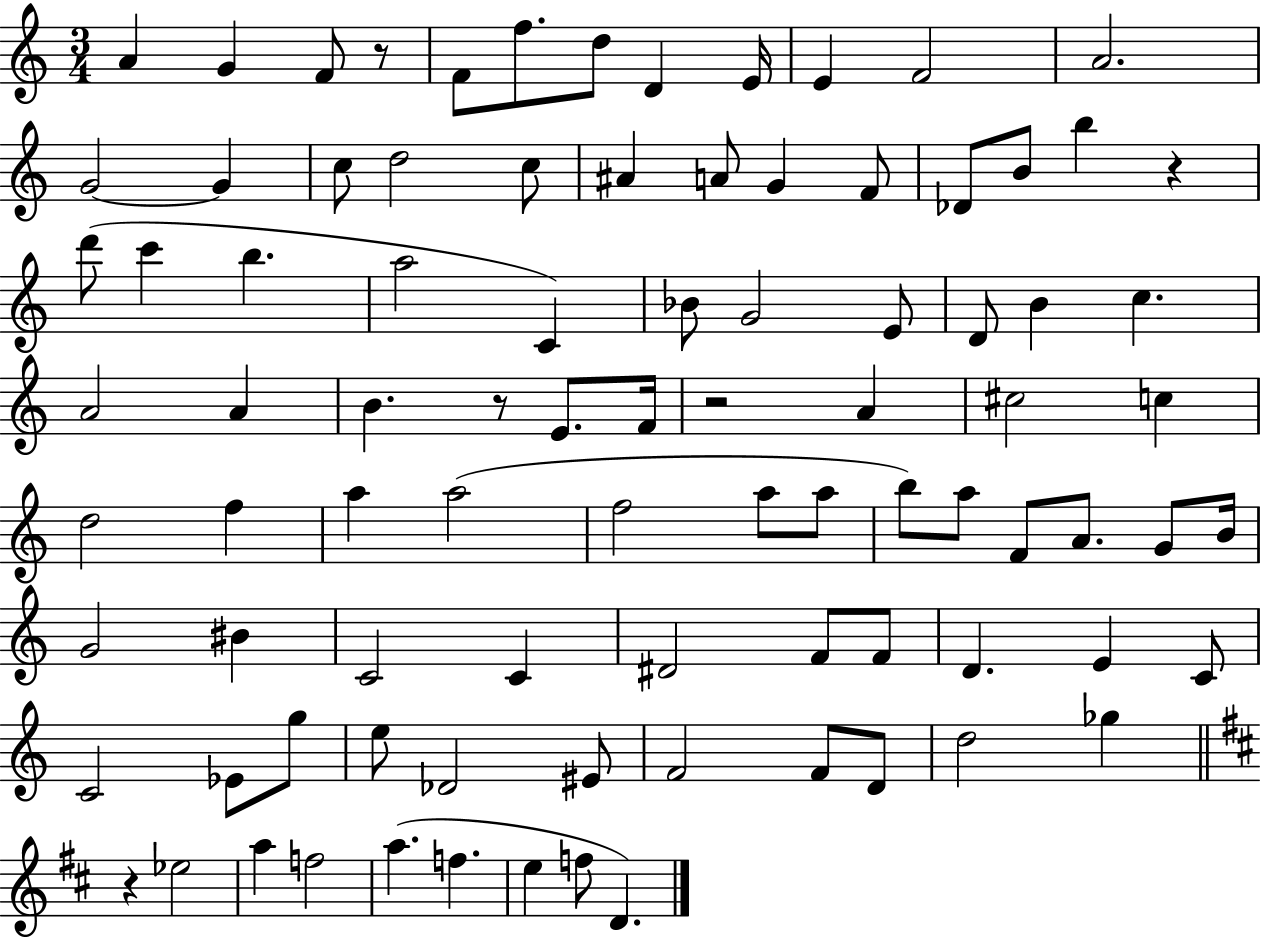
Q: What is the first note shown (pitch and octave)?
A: A4